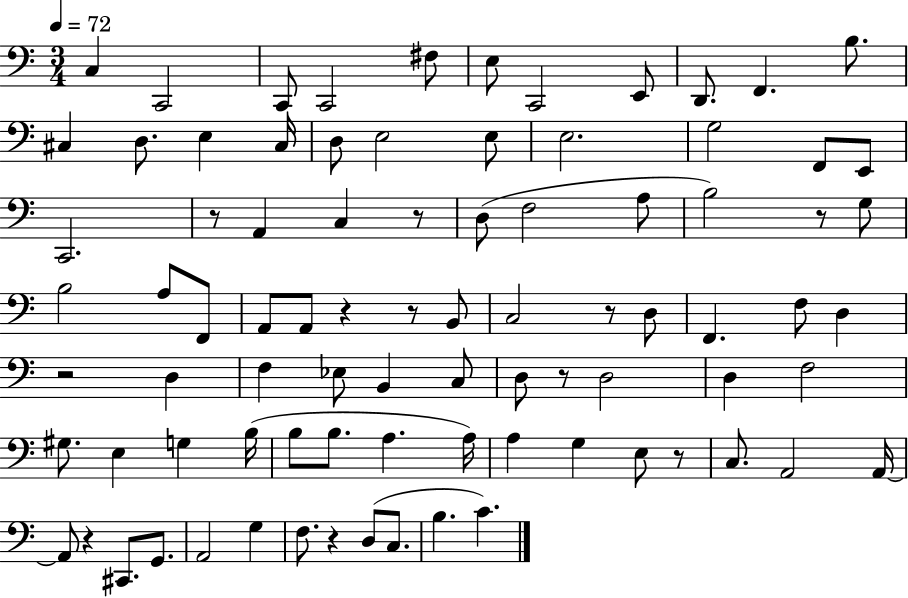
X:1
T:
M:3/4
L:1/8
Q:1/4=72
K:C clef=bass
C,2 C,,4 | C,, C,,4 ^F, | E, C,,4 E,, | D,,3/2 F,,3 B,3/2 |
^C,2 D,3/2 E,2 ^C,/2 | D, E,4 E, | E,6 | G,4 F,, E,, |
C,,6 | z A,,2 C,2 z | (D, F,4 A, | B,4) z G, |
B,4 A, F,, | A,, A,, z2 z B,, | C,4 z D, | F,,3 F, D,2 |
z4 D,2 | F,2 _E, B,,2 C, | D, z D,4 | D,2 F,4 |
^G,3/2 E,2 =G,2 (B,/2 | B, B,3/2 A,3 A,/2) | A,2 G,2 E, z | C,3/2 A,,4 A,,/2- |
A,, z2 ^C,,3/2 G,,3/2 | A,,4 G,2 | F,3/2 z2 (D, C,3/2 | B,3 C3) |]